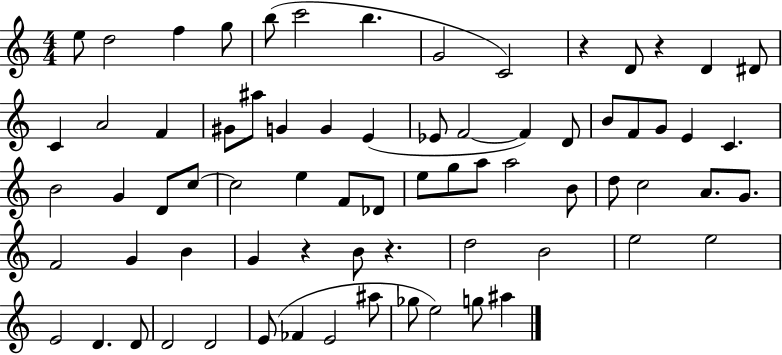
X:1
T:
M:4/4
L:1/8
K:C
e d4 f2 g | (b c'4 b3 | G4 C4) | z2 D z2 D2 ^D |
C2 A4 F2 | ^G ^a =G2 =G2 (E2 | _E F4- F2) D | B F G E2 C3 |
B4 G2 D c- | c4 e2 F _D | e g a a4 B | d c4 A3/2 G3/2 |
F4 G2 B2 | G2 z2 B z3 | d4 B4 | e4 e4 |
E4 D3 D | D4 D4 | (E _F2 E4 ^a | _g e4) =g ^a2 |]